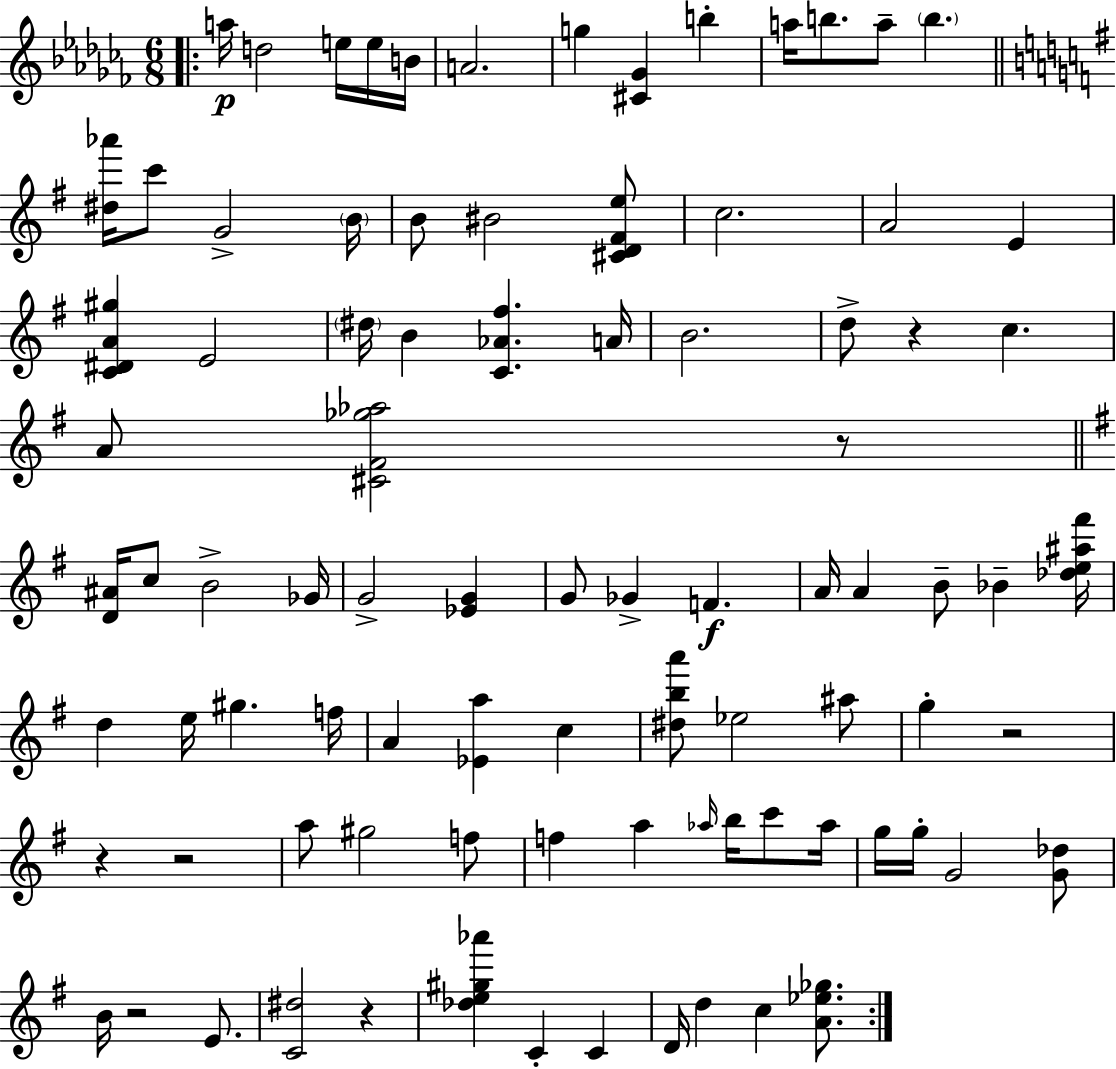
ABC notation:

X:1
T:
M:6/8
L:1/8
K:Abm
|: !p!=a/2 =d4 =e/2 =e/2 =B/2 | =A6 | =g2 [^C_G]2 .=b2 | =a/2 =b3/2 !tenuto!=a =b3 ||
K:Em
[^d_a']/2 c' !accent!G4 B/2 | B ^B4 [^CDFe] | c6 | A4 E2 |
[C^DA^g]2 E4 | ^d/2 B2 [C_Af]3 =A/2 | B6 | !accent!d z2 c3 |
A [^CF_g_a]4 z ||
K:Em
[D^A]/2 c !accent!B4 _G/2 | !accent!G4 [_EG]2 | G !accent!_G2 !f!=F3 | A/2 A2 !tenuto!B !tenuto!_B2 [_de^af']/2 |
d2 e/2 ^g3 =f/2 | A2 [_Ea]2 c2 | [^dba'] _e4 ^a | .g2 z4 |
z2 z4 | a ^g4 =f | =f2 a2 {_a/2} b/2 c' _a/2 | g/2 .g/2 G4 [G_d] |
B/2 z4 E3/2 | [C^d]4 z2 | [_de^g_a']2 .C2 C2 | D/2 d2 c2 [A_e_g]3/2 :|